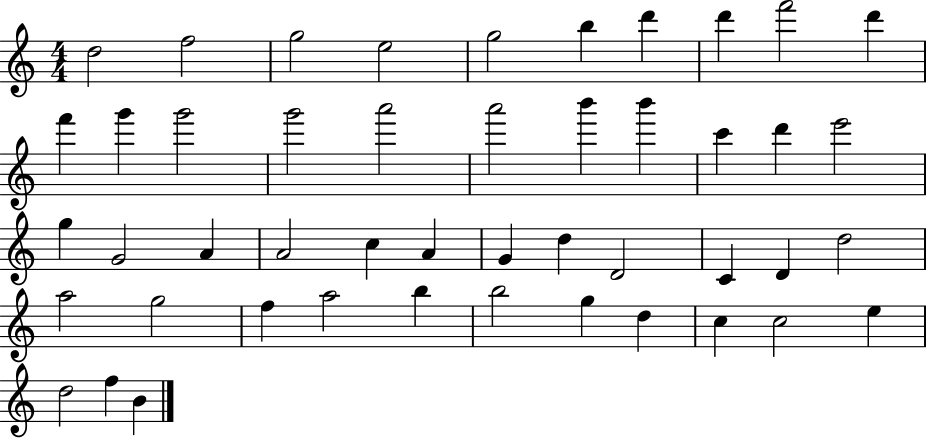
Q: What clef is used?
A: treble